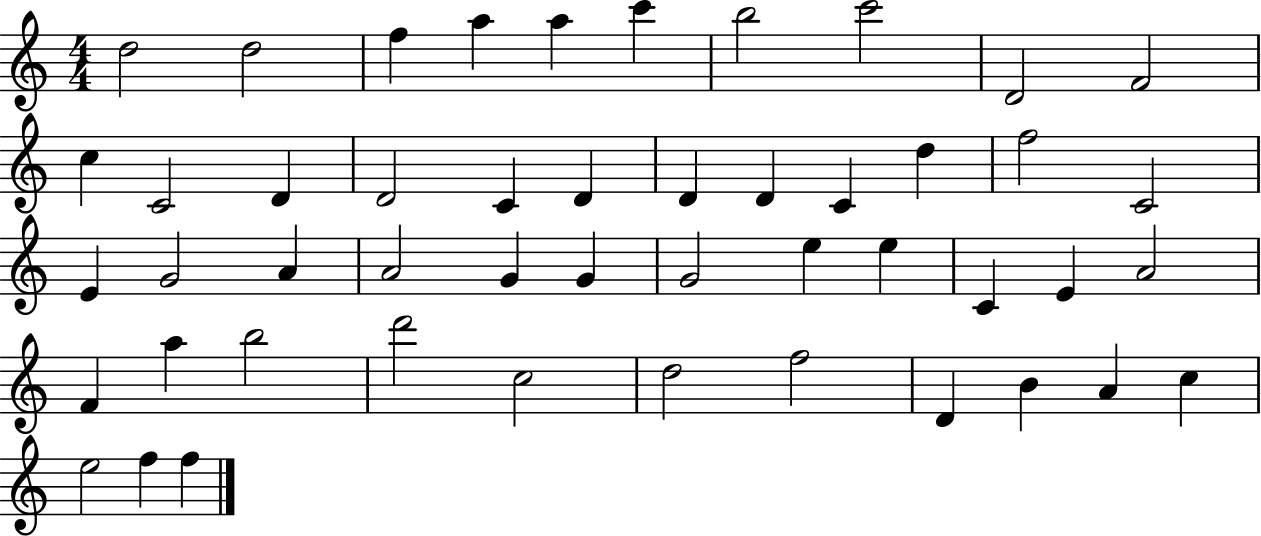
X:1
T:
M:4/4
L:1/8
K:C
d4 d4 | f2 a2 a2 c'2 | b4 c'4 | D4 F4 |
c2 C4 D2 | D4 C2 D2 | D2 D2 C2 d2 | f4 C4 |
E2 G4 A2 | A4 G2 G2 | G4 e2 e2 | C2 E2 A4 |
F2 a2 b4 | d'4 c4 | d4 f4 | D2 B2 A2 c2 |
e4 f2 f2 |]